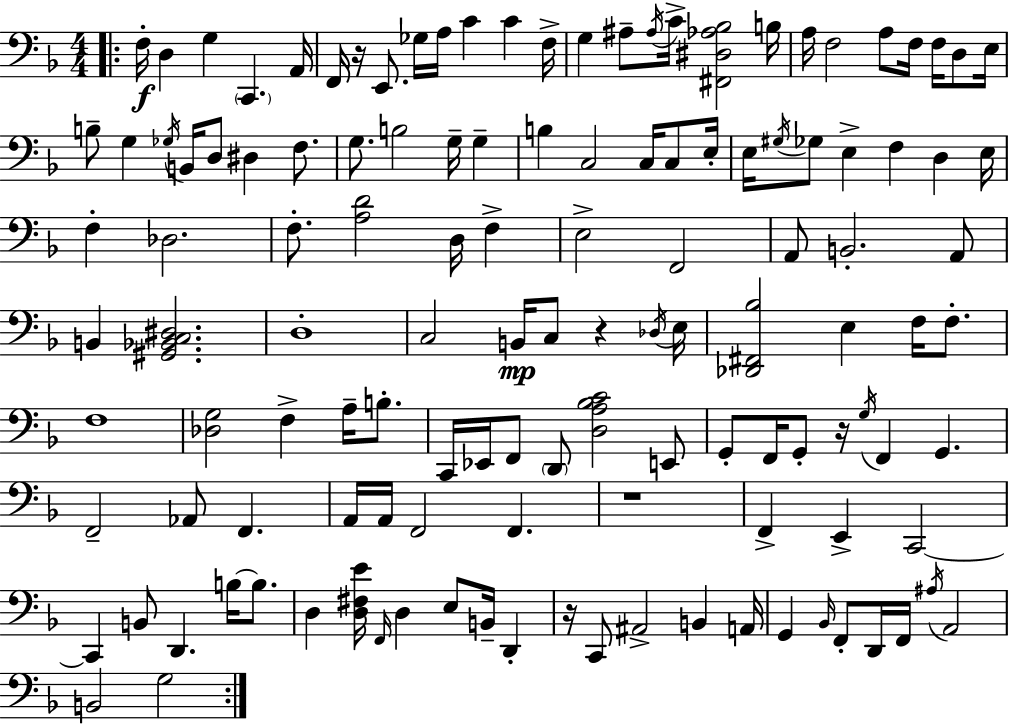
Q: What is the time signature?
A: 4/4